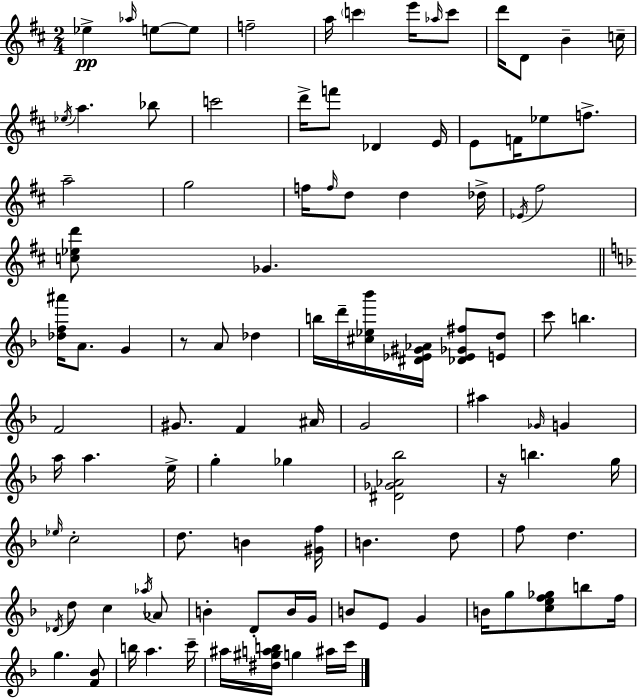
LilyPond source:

{
  \clef treble
  \numericTimeSignature
  \time 2/4
  \key d \major
  ees''4->\pp \grace { aes''16 } e''8~ e''8 | f''2-- | a''16 \parenthesize c'''4 e'''16 \grace { aes''16 } c'''8 | d'''16 d'8 b'4-- c''16-- | \break \acciaccatura { ees''16 } a''4. bes''8 | c'''2 | d'''16-> f'''8 des'4 e'16 | e'8 f'16 ees''8 f''8.-> | \break a''2-- | g''2 | f''16 \grace { f''16 } d''8 d''4 des''16-> | \acciaccatura { ees'16 } fis''2 | \break <c'' ees'' d'''>8 ges'4. | \bar "||" \break \key f \major <des'' f'' ais'''>16 a'8. g'4 | r8 a'8 des''4 | b''16 d'''16-- <cis'' ees'' bes'''>16 <dis' ees' gis' aes'>16 <des' ees' ges' fis''>8 <e' d''>8 | c'''8 b''4. | \break f'2 | gis'8. f'4 ais'16 | g'2 | ais''4 \grace { ges'16 } g'4 | \break a''16 a''4. e''16-> | g''4-. ges''4 | <dis' ges' aes' bes''>2 | r16 b''4. g''16 | \break \grace { ees''16 } c''2-. | d''8. b'4 <gis' f''>16 | b'4. d''8 | f''8 d''4. | \break \acciaccatura { des'16 } d''8 c''4 \acciaccatura { aes''16 } aes'8 | b'4-. d'8-. b'16 g'16 | b'8 e'8 g'4 | b'16 g''8 <c'' e'' f'' ges''>8 b''8 f''16 | \break g''4. <f' bes'>8 | b''16 a''4. c'''16-- | ais''16 <dis'' gis'' a'' b''>16 g''4 ais''16 c'''16 | \bar "|."
}